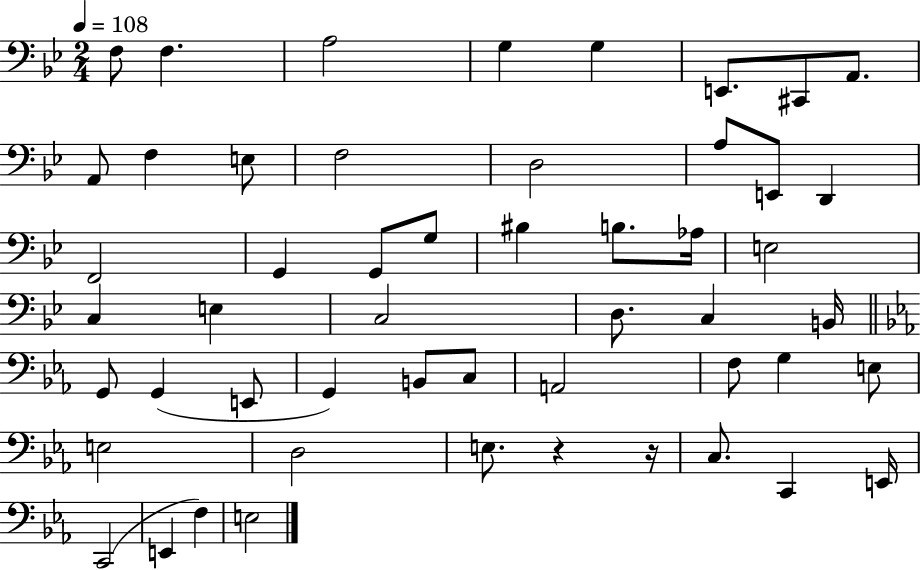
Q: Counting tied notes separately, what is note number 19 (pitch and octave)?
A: G2